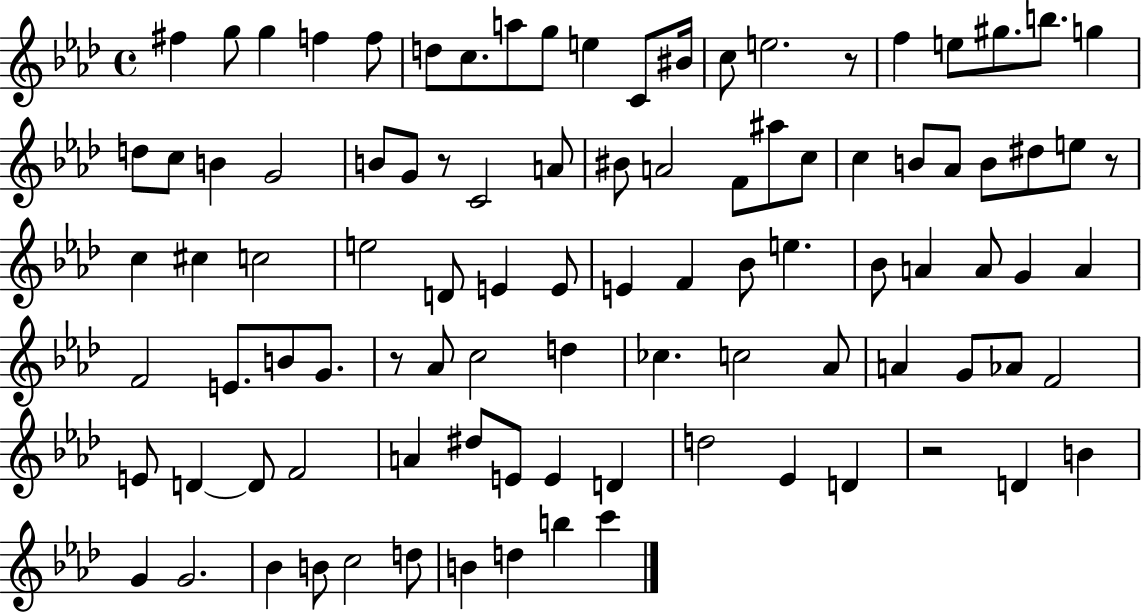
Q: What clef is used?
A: treble